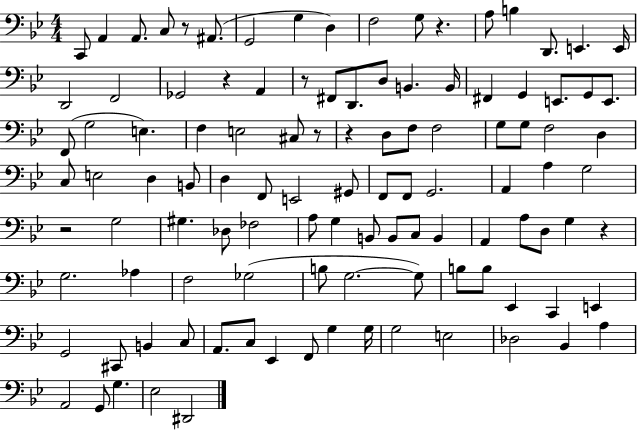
C2/e A2/q A2/e. C3/e R/e A#2/e. G2/h G3/q D3/q F3/h G3/e R/q. A3/e B3/q D2/e. E2/q. E2/s D2/h F2/h Gb2/h R/q A2/q R/e F#2/e D2/e. D3/e B2/q. B2/s F#2/q G2/q E2/e. G2/e E2/e. F2/e G3/h E3/q. F3/q E3/h C#3/e R/e R/q D3/e F3/e F3/h G3/e G3/e F3/h D3/q C3/e E3/h D3/q B2/e D3/q F2/e E2/h G#2/e F2/e F2/e G2/h. A2/q A3/q G3/h R/h G3/h G#3/q. Db3/e Fb3/h A3/e G3/q B2/e B2/e C3/e B2/q A2/q A3/e D3/e G3/q R/q G3/h. Ab3/q F3/h Gb3/h B3/e G3/h. G3/e B3/e B3/e Eb2/q C2/q E2/q G2/h C#2/e B2/q C3/e A2/e. C3/e Eb2/q F2/e G3/q G3/s G3/h E3/h Db3/h Bb2/q A3/q A2/h G2/e G3/q. Eb3/h D#2/h